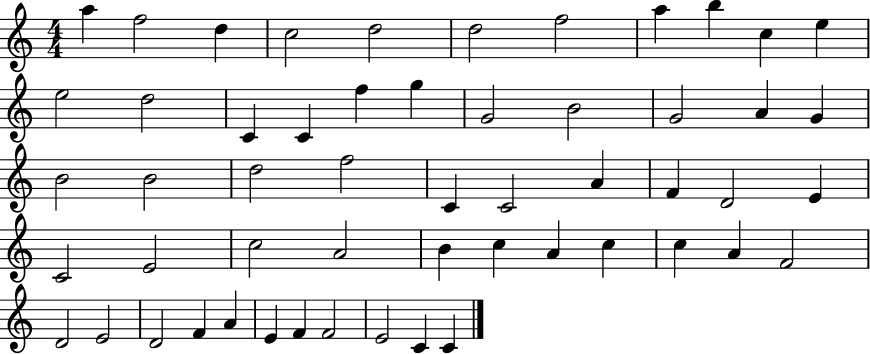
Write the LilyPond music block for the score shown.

{
  \clef treble
  \numericTimeSignature
  \time 4/4
  \key c \major
  a''4 f''2 d''4 | c''2 d''2 | d''2 f''2 | a''4 b''4 c''4 e''4 | \break e''2 d''2 | c'4 c'4 f''4 g''4 | g'2 b'2 | g'2 a'4 g'4 | \break b'2 b'2 | d''2 f''2 | c'4 c'2 a'4 | f'4 d'2 e'4 | \break c'2 e'2 | c''2 a'2 | b'4 c''4 a'4 c''4 | c''4 a'4 f'2 | \break d'2 e'2 | d'2 f'4 a'4 | e'4 f'4 f'2 | e'2 c'4 c'4 | \break \bar "|."
}